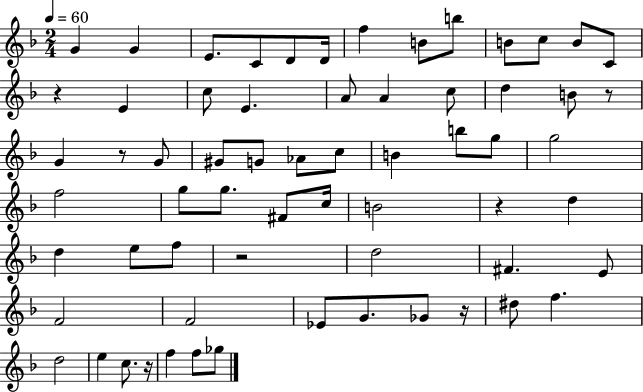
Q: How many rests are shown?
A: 7